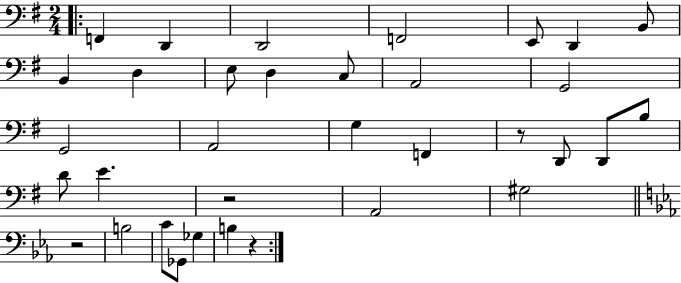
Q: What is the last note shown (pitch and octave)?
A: B3